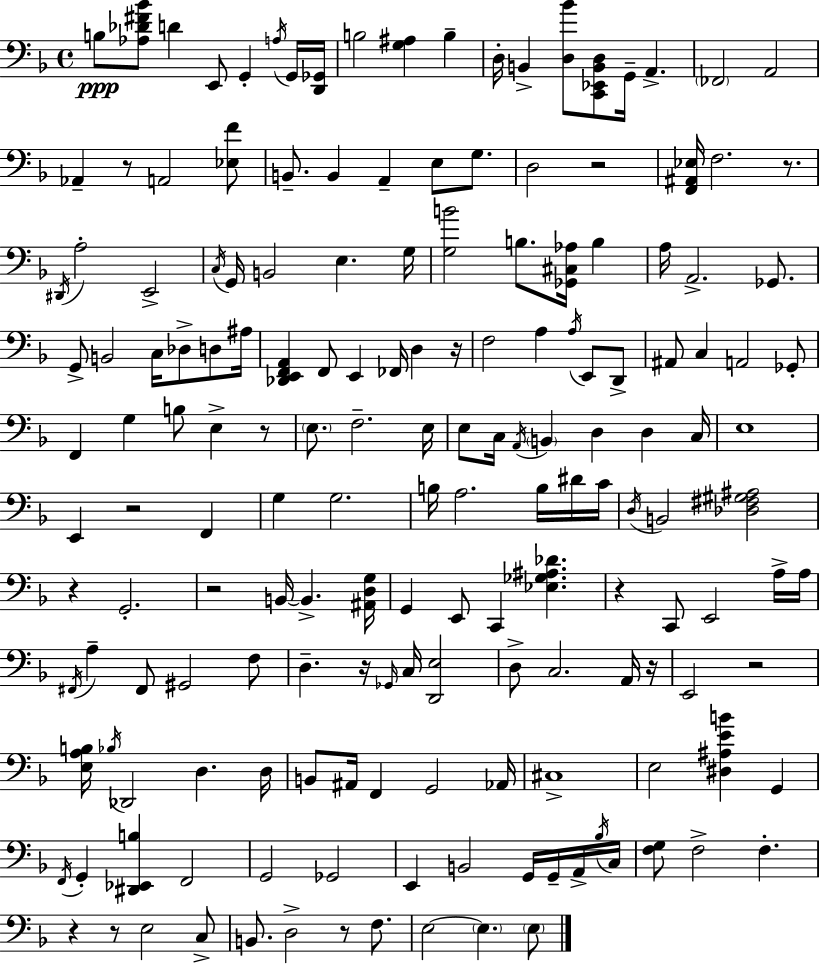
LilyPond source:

{
  \clef bass
  \time 4/4
  \defaultTimeSignature
  \key d \minor
  b8\ppp <aes des' fis' bes'>8 d'4 e,8 g,4-. \acciaccatura { a16 } g,16 <d, ges,>16 | b2 <g ais>4 b4-- | d16-. b,4-> <d bes'>8 <c, ees, b, d>8 g,16-- a,4.-> | \parenthesize fes,2 a,2 | \break aes,4-- r8 a,2 <ees f'>8 | b,8.-- b,4 a,4-- e8 g8. | d2 r2 | <f, ais, ees>16 f2. r8. | \break \acciaccatura { dis,16 } a2-. e,2-> | \acciaccatura { c16 } g,16 b,2 e4. g16 | <g b'>2 b8. <ges, cis aes>16 b4 | a16 a,2.-> ges,8. | \break g,8-> b,2 c16 des8-> d8 ais16 | <des, e, f, a,>4 f,8 e,4 fes,16 d4 r16 | f2 a4 \acciaccatura { a16 } e,8 d,8-> | ais,8 c4 a,2 ges,8-. | \break f,4 g4 b8 e4-> r8 | \parenthesize e8. f2.-- e16 | e8 c16 \acciaccatura { a,16 } \parenthesize b,4 d4 d4 c16 | e1 | \break e,4 r2 f,4 | g4 g2. | b16 a2. b16 dis'16 c'16 | \acciaccatura { d16 } b,2 <des fis gis ais>2 | \break r4 g,2.-. | r2 b,16~ b,4.-> <ais, d g>16 | g,4 e,8 c,4 <ees ges ais des'>4. | r4 c,8 e,2 a16-> a16 | \break \acciaccatura { fis,16 } a4-- fis,8 gis,2 f8 | d4.-- r16 \grace { ges,16 } c16 <d, e>2 | d8-> c2. a,16 r16 | e,2 r2 | \break <e a b>16 \acciaccatura { bes16 } des,2 d4. d16 | b,8 ais,16 f,4 g,2 aes,16 | cis1-> | e2 <dis ais e' b'>4 g,4 | \break \acciaccatura { f,16 } g,4-. <dis, ees, b>4 f,2 | g,2 ges,2 | e,4 b,2 g,16 g,16-- a,16-> \acciaccatura { bes16 } c16 | <f g>8 f2-> f4.-. | \break r4 r8 e2 c8-> | b,8. d2-> r8 f8. | e2~ \parenthesize e4. \parenthesize e8 | \bar "|."
}